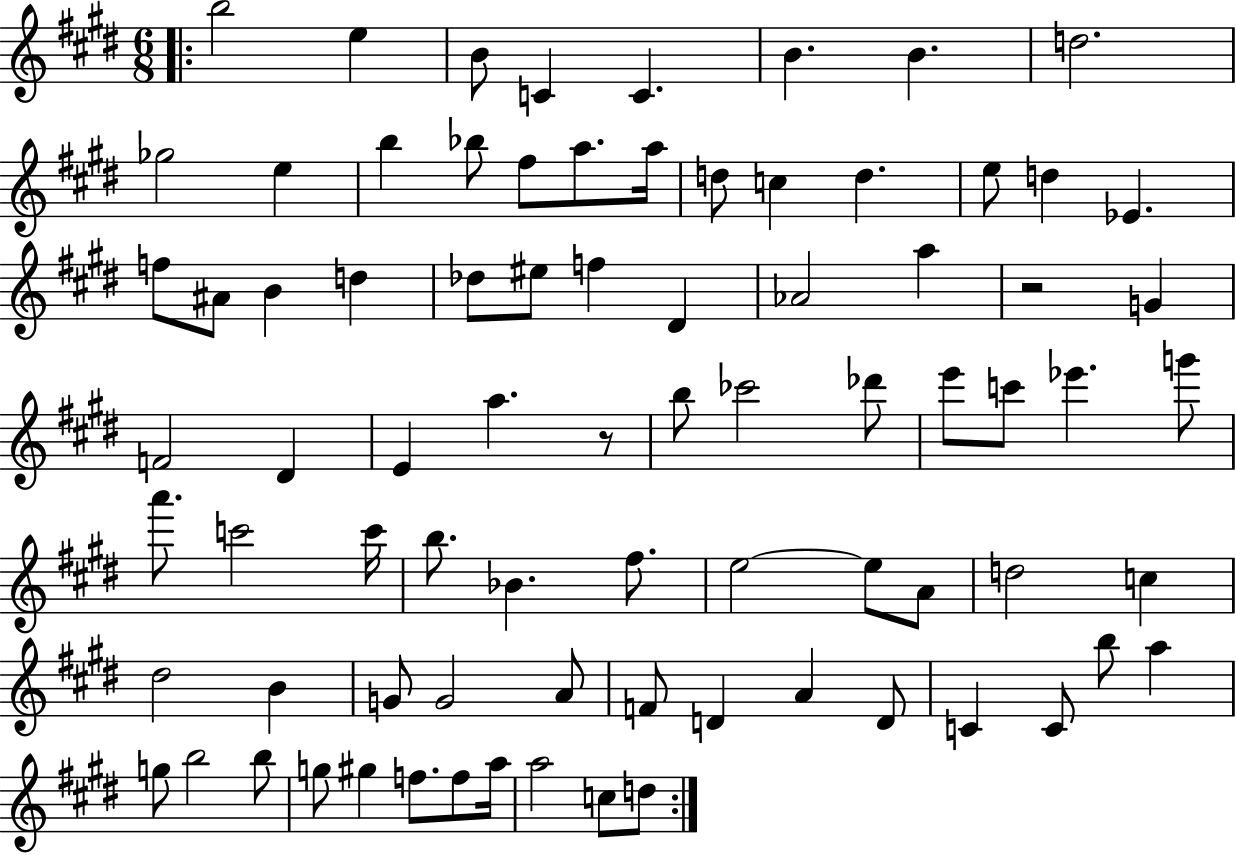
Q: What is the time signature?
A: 6/8